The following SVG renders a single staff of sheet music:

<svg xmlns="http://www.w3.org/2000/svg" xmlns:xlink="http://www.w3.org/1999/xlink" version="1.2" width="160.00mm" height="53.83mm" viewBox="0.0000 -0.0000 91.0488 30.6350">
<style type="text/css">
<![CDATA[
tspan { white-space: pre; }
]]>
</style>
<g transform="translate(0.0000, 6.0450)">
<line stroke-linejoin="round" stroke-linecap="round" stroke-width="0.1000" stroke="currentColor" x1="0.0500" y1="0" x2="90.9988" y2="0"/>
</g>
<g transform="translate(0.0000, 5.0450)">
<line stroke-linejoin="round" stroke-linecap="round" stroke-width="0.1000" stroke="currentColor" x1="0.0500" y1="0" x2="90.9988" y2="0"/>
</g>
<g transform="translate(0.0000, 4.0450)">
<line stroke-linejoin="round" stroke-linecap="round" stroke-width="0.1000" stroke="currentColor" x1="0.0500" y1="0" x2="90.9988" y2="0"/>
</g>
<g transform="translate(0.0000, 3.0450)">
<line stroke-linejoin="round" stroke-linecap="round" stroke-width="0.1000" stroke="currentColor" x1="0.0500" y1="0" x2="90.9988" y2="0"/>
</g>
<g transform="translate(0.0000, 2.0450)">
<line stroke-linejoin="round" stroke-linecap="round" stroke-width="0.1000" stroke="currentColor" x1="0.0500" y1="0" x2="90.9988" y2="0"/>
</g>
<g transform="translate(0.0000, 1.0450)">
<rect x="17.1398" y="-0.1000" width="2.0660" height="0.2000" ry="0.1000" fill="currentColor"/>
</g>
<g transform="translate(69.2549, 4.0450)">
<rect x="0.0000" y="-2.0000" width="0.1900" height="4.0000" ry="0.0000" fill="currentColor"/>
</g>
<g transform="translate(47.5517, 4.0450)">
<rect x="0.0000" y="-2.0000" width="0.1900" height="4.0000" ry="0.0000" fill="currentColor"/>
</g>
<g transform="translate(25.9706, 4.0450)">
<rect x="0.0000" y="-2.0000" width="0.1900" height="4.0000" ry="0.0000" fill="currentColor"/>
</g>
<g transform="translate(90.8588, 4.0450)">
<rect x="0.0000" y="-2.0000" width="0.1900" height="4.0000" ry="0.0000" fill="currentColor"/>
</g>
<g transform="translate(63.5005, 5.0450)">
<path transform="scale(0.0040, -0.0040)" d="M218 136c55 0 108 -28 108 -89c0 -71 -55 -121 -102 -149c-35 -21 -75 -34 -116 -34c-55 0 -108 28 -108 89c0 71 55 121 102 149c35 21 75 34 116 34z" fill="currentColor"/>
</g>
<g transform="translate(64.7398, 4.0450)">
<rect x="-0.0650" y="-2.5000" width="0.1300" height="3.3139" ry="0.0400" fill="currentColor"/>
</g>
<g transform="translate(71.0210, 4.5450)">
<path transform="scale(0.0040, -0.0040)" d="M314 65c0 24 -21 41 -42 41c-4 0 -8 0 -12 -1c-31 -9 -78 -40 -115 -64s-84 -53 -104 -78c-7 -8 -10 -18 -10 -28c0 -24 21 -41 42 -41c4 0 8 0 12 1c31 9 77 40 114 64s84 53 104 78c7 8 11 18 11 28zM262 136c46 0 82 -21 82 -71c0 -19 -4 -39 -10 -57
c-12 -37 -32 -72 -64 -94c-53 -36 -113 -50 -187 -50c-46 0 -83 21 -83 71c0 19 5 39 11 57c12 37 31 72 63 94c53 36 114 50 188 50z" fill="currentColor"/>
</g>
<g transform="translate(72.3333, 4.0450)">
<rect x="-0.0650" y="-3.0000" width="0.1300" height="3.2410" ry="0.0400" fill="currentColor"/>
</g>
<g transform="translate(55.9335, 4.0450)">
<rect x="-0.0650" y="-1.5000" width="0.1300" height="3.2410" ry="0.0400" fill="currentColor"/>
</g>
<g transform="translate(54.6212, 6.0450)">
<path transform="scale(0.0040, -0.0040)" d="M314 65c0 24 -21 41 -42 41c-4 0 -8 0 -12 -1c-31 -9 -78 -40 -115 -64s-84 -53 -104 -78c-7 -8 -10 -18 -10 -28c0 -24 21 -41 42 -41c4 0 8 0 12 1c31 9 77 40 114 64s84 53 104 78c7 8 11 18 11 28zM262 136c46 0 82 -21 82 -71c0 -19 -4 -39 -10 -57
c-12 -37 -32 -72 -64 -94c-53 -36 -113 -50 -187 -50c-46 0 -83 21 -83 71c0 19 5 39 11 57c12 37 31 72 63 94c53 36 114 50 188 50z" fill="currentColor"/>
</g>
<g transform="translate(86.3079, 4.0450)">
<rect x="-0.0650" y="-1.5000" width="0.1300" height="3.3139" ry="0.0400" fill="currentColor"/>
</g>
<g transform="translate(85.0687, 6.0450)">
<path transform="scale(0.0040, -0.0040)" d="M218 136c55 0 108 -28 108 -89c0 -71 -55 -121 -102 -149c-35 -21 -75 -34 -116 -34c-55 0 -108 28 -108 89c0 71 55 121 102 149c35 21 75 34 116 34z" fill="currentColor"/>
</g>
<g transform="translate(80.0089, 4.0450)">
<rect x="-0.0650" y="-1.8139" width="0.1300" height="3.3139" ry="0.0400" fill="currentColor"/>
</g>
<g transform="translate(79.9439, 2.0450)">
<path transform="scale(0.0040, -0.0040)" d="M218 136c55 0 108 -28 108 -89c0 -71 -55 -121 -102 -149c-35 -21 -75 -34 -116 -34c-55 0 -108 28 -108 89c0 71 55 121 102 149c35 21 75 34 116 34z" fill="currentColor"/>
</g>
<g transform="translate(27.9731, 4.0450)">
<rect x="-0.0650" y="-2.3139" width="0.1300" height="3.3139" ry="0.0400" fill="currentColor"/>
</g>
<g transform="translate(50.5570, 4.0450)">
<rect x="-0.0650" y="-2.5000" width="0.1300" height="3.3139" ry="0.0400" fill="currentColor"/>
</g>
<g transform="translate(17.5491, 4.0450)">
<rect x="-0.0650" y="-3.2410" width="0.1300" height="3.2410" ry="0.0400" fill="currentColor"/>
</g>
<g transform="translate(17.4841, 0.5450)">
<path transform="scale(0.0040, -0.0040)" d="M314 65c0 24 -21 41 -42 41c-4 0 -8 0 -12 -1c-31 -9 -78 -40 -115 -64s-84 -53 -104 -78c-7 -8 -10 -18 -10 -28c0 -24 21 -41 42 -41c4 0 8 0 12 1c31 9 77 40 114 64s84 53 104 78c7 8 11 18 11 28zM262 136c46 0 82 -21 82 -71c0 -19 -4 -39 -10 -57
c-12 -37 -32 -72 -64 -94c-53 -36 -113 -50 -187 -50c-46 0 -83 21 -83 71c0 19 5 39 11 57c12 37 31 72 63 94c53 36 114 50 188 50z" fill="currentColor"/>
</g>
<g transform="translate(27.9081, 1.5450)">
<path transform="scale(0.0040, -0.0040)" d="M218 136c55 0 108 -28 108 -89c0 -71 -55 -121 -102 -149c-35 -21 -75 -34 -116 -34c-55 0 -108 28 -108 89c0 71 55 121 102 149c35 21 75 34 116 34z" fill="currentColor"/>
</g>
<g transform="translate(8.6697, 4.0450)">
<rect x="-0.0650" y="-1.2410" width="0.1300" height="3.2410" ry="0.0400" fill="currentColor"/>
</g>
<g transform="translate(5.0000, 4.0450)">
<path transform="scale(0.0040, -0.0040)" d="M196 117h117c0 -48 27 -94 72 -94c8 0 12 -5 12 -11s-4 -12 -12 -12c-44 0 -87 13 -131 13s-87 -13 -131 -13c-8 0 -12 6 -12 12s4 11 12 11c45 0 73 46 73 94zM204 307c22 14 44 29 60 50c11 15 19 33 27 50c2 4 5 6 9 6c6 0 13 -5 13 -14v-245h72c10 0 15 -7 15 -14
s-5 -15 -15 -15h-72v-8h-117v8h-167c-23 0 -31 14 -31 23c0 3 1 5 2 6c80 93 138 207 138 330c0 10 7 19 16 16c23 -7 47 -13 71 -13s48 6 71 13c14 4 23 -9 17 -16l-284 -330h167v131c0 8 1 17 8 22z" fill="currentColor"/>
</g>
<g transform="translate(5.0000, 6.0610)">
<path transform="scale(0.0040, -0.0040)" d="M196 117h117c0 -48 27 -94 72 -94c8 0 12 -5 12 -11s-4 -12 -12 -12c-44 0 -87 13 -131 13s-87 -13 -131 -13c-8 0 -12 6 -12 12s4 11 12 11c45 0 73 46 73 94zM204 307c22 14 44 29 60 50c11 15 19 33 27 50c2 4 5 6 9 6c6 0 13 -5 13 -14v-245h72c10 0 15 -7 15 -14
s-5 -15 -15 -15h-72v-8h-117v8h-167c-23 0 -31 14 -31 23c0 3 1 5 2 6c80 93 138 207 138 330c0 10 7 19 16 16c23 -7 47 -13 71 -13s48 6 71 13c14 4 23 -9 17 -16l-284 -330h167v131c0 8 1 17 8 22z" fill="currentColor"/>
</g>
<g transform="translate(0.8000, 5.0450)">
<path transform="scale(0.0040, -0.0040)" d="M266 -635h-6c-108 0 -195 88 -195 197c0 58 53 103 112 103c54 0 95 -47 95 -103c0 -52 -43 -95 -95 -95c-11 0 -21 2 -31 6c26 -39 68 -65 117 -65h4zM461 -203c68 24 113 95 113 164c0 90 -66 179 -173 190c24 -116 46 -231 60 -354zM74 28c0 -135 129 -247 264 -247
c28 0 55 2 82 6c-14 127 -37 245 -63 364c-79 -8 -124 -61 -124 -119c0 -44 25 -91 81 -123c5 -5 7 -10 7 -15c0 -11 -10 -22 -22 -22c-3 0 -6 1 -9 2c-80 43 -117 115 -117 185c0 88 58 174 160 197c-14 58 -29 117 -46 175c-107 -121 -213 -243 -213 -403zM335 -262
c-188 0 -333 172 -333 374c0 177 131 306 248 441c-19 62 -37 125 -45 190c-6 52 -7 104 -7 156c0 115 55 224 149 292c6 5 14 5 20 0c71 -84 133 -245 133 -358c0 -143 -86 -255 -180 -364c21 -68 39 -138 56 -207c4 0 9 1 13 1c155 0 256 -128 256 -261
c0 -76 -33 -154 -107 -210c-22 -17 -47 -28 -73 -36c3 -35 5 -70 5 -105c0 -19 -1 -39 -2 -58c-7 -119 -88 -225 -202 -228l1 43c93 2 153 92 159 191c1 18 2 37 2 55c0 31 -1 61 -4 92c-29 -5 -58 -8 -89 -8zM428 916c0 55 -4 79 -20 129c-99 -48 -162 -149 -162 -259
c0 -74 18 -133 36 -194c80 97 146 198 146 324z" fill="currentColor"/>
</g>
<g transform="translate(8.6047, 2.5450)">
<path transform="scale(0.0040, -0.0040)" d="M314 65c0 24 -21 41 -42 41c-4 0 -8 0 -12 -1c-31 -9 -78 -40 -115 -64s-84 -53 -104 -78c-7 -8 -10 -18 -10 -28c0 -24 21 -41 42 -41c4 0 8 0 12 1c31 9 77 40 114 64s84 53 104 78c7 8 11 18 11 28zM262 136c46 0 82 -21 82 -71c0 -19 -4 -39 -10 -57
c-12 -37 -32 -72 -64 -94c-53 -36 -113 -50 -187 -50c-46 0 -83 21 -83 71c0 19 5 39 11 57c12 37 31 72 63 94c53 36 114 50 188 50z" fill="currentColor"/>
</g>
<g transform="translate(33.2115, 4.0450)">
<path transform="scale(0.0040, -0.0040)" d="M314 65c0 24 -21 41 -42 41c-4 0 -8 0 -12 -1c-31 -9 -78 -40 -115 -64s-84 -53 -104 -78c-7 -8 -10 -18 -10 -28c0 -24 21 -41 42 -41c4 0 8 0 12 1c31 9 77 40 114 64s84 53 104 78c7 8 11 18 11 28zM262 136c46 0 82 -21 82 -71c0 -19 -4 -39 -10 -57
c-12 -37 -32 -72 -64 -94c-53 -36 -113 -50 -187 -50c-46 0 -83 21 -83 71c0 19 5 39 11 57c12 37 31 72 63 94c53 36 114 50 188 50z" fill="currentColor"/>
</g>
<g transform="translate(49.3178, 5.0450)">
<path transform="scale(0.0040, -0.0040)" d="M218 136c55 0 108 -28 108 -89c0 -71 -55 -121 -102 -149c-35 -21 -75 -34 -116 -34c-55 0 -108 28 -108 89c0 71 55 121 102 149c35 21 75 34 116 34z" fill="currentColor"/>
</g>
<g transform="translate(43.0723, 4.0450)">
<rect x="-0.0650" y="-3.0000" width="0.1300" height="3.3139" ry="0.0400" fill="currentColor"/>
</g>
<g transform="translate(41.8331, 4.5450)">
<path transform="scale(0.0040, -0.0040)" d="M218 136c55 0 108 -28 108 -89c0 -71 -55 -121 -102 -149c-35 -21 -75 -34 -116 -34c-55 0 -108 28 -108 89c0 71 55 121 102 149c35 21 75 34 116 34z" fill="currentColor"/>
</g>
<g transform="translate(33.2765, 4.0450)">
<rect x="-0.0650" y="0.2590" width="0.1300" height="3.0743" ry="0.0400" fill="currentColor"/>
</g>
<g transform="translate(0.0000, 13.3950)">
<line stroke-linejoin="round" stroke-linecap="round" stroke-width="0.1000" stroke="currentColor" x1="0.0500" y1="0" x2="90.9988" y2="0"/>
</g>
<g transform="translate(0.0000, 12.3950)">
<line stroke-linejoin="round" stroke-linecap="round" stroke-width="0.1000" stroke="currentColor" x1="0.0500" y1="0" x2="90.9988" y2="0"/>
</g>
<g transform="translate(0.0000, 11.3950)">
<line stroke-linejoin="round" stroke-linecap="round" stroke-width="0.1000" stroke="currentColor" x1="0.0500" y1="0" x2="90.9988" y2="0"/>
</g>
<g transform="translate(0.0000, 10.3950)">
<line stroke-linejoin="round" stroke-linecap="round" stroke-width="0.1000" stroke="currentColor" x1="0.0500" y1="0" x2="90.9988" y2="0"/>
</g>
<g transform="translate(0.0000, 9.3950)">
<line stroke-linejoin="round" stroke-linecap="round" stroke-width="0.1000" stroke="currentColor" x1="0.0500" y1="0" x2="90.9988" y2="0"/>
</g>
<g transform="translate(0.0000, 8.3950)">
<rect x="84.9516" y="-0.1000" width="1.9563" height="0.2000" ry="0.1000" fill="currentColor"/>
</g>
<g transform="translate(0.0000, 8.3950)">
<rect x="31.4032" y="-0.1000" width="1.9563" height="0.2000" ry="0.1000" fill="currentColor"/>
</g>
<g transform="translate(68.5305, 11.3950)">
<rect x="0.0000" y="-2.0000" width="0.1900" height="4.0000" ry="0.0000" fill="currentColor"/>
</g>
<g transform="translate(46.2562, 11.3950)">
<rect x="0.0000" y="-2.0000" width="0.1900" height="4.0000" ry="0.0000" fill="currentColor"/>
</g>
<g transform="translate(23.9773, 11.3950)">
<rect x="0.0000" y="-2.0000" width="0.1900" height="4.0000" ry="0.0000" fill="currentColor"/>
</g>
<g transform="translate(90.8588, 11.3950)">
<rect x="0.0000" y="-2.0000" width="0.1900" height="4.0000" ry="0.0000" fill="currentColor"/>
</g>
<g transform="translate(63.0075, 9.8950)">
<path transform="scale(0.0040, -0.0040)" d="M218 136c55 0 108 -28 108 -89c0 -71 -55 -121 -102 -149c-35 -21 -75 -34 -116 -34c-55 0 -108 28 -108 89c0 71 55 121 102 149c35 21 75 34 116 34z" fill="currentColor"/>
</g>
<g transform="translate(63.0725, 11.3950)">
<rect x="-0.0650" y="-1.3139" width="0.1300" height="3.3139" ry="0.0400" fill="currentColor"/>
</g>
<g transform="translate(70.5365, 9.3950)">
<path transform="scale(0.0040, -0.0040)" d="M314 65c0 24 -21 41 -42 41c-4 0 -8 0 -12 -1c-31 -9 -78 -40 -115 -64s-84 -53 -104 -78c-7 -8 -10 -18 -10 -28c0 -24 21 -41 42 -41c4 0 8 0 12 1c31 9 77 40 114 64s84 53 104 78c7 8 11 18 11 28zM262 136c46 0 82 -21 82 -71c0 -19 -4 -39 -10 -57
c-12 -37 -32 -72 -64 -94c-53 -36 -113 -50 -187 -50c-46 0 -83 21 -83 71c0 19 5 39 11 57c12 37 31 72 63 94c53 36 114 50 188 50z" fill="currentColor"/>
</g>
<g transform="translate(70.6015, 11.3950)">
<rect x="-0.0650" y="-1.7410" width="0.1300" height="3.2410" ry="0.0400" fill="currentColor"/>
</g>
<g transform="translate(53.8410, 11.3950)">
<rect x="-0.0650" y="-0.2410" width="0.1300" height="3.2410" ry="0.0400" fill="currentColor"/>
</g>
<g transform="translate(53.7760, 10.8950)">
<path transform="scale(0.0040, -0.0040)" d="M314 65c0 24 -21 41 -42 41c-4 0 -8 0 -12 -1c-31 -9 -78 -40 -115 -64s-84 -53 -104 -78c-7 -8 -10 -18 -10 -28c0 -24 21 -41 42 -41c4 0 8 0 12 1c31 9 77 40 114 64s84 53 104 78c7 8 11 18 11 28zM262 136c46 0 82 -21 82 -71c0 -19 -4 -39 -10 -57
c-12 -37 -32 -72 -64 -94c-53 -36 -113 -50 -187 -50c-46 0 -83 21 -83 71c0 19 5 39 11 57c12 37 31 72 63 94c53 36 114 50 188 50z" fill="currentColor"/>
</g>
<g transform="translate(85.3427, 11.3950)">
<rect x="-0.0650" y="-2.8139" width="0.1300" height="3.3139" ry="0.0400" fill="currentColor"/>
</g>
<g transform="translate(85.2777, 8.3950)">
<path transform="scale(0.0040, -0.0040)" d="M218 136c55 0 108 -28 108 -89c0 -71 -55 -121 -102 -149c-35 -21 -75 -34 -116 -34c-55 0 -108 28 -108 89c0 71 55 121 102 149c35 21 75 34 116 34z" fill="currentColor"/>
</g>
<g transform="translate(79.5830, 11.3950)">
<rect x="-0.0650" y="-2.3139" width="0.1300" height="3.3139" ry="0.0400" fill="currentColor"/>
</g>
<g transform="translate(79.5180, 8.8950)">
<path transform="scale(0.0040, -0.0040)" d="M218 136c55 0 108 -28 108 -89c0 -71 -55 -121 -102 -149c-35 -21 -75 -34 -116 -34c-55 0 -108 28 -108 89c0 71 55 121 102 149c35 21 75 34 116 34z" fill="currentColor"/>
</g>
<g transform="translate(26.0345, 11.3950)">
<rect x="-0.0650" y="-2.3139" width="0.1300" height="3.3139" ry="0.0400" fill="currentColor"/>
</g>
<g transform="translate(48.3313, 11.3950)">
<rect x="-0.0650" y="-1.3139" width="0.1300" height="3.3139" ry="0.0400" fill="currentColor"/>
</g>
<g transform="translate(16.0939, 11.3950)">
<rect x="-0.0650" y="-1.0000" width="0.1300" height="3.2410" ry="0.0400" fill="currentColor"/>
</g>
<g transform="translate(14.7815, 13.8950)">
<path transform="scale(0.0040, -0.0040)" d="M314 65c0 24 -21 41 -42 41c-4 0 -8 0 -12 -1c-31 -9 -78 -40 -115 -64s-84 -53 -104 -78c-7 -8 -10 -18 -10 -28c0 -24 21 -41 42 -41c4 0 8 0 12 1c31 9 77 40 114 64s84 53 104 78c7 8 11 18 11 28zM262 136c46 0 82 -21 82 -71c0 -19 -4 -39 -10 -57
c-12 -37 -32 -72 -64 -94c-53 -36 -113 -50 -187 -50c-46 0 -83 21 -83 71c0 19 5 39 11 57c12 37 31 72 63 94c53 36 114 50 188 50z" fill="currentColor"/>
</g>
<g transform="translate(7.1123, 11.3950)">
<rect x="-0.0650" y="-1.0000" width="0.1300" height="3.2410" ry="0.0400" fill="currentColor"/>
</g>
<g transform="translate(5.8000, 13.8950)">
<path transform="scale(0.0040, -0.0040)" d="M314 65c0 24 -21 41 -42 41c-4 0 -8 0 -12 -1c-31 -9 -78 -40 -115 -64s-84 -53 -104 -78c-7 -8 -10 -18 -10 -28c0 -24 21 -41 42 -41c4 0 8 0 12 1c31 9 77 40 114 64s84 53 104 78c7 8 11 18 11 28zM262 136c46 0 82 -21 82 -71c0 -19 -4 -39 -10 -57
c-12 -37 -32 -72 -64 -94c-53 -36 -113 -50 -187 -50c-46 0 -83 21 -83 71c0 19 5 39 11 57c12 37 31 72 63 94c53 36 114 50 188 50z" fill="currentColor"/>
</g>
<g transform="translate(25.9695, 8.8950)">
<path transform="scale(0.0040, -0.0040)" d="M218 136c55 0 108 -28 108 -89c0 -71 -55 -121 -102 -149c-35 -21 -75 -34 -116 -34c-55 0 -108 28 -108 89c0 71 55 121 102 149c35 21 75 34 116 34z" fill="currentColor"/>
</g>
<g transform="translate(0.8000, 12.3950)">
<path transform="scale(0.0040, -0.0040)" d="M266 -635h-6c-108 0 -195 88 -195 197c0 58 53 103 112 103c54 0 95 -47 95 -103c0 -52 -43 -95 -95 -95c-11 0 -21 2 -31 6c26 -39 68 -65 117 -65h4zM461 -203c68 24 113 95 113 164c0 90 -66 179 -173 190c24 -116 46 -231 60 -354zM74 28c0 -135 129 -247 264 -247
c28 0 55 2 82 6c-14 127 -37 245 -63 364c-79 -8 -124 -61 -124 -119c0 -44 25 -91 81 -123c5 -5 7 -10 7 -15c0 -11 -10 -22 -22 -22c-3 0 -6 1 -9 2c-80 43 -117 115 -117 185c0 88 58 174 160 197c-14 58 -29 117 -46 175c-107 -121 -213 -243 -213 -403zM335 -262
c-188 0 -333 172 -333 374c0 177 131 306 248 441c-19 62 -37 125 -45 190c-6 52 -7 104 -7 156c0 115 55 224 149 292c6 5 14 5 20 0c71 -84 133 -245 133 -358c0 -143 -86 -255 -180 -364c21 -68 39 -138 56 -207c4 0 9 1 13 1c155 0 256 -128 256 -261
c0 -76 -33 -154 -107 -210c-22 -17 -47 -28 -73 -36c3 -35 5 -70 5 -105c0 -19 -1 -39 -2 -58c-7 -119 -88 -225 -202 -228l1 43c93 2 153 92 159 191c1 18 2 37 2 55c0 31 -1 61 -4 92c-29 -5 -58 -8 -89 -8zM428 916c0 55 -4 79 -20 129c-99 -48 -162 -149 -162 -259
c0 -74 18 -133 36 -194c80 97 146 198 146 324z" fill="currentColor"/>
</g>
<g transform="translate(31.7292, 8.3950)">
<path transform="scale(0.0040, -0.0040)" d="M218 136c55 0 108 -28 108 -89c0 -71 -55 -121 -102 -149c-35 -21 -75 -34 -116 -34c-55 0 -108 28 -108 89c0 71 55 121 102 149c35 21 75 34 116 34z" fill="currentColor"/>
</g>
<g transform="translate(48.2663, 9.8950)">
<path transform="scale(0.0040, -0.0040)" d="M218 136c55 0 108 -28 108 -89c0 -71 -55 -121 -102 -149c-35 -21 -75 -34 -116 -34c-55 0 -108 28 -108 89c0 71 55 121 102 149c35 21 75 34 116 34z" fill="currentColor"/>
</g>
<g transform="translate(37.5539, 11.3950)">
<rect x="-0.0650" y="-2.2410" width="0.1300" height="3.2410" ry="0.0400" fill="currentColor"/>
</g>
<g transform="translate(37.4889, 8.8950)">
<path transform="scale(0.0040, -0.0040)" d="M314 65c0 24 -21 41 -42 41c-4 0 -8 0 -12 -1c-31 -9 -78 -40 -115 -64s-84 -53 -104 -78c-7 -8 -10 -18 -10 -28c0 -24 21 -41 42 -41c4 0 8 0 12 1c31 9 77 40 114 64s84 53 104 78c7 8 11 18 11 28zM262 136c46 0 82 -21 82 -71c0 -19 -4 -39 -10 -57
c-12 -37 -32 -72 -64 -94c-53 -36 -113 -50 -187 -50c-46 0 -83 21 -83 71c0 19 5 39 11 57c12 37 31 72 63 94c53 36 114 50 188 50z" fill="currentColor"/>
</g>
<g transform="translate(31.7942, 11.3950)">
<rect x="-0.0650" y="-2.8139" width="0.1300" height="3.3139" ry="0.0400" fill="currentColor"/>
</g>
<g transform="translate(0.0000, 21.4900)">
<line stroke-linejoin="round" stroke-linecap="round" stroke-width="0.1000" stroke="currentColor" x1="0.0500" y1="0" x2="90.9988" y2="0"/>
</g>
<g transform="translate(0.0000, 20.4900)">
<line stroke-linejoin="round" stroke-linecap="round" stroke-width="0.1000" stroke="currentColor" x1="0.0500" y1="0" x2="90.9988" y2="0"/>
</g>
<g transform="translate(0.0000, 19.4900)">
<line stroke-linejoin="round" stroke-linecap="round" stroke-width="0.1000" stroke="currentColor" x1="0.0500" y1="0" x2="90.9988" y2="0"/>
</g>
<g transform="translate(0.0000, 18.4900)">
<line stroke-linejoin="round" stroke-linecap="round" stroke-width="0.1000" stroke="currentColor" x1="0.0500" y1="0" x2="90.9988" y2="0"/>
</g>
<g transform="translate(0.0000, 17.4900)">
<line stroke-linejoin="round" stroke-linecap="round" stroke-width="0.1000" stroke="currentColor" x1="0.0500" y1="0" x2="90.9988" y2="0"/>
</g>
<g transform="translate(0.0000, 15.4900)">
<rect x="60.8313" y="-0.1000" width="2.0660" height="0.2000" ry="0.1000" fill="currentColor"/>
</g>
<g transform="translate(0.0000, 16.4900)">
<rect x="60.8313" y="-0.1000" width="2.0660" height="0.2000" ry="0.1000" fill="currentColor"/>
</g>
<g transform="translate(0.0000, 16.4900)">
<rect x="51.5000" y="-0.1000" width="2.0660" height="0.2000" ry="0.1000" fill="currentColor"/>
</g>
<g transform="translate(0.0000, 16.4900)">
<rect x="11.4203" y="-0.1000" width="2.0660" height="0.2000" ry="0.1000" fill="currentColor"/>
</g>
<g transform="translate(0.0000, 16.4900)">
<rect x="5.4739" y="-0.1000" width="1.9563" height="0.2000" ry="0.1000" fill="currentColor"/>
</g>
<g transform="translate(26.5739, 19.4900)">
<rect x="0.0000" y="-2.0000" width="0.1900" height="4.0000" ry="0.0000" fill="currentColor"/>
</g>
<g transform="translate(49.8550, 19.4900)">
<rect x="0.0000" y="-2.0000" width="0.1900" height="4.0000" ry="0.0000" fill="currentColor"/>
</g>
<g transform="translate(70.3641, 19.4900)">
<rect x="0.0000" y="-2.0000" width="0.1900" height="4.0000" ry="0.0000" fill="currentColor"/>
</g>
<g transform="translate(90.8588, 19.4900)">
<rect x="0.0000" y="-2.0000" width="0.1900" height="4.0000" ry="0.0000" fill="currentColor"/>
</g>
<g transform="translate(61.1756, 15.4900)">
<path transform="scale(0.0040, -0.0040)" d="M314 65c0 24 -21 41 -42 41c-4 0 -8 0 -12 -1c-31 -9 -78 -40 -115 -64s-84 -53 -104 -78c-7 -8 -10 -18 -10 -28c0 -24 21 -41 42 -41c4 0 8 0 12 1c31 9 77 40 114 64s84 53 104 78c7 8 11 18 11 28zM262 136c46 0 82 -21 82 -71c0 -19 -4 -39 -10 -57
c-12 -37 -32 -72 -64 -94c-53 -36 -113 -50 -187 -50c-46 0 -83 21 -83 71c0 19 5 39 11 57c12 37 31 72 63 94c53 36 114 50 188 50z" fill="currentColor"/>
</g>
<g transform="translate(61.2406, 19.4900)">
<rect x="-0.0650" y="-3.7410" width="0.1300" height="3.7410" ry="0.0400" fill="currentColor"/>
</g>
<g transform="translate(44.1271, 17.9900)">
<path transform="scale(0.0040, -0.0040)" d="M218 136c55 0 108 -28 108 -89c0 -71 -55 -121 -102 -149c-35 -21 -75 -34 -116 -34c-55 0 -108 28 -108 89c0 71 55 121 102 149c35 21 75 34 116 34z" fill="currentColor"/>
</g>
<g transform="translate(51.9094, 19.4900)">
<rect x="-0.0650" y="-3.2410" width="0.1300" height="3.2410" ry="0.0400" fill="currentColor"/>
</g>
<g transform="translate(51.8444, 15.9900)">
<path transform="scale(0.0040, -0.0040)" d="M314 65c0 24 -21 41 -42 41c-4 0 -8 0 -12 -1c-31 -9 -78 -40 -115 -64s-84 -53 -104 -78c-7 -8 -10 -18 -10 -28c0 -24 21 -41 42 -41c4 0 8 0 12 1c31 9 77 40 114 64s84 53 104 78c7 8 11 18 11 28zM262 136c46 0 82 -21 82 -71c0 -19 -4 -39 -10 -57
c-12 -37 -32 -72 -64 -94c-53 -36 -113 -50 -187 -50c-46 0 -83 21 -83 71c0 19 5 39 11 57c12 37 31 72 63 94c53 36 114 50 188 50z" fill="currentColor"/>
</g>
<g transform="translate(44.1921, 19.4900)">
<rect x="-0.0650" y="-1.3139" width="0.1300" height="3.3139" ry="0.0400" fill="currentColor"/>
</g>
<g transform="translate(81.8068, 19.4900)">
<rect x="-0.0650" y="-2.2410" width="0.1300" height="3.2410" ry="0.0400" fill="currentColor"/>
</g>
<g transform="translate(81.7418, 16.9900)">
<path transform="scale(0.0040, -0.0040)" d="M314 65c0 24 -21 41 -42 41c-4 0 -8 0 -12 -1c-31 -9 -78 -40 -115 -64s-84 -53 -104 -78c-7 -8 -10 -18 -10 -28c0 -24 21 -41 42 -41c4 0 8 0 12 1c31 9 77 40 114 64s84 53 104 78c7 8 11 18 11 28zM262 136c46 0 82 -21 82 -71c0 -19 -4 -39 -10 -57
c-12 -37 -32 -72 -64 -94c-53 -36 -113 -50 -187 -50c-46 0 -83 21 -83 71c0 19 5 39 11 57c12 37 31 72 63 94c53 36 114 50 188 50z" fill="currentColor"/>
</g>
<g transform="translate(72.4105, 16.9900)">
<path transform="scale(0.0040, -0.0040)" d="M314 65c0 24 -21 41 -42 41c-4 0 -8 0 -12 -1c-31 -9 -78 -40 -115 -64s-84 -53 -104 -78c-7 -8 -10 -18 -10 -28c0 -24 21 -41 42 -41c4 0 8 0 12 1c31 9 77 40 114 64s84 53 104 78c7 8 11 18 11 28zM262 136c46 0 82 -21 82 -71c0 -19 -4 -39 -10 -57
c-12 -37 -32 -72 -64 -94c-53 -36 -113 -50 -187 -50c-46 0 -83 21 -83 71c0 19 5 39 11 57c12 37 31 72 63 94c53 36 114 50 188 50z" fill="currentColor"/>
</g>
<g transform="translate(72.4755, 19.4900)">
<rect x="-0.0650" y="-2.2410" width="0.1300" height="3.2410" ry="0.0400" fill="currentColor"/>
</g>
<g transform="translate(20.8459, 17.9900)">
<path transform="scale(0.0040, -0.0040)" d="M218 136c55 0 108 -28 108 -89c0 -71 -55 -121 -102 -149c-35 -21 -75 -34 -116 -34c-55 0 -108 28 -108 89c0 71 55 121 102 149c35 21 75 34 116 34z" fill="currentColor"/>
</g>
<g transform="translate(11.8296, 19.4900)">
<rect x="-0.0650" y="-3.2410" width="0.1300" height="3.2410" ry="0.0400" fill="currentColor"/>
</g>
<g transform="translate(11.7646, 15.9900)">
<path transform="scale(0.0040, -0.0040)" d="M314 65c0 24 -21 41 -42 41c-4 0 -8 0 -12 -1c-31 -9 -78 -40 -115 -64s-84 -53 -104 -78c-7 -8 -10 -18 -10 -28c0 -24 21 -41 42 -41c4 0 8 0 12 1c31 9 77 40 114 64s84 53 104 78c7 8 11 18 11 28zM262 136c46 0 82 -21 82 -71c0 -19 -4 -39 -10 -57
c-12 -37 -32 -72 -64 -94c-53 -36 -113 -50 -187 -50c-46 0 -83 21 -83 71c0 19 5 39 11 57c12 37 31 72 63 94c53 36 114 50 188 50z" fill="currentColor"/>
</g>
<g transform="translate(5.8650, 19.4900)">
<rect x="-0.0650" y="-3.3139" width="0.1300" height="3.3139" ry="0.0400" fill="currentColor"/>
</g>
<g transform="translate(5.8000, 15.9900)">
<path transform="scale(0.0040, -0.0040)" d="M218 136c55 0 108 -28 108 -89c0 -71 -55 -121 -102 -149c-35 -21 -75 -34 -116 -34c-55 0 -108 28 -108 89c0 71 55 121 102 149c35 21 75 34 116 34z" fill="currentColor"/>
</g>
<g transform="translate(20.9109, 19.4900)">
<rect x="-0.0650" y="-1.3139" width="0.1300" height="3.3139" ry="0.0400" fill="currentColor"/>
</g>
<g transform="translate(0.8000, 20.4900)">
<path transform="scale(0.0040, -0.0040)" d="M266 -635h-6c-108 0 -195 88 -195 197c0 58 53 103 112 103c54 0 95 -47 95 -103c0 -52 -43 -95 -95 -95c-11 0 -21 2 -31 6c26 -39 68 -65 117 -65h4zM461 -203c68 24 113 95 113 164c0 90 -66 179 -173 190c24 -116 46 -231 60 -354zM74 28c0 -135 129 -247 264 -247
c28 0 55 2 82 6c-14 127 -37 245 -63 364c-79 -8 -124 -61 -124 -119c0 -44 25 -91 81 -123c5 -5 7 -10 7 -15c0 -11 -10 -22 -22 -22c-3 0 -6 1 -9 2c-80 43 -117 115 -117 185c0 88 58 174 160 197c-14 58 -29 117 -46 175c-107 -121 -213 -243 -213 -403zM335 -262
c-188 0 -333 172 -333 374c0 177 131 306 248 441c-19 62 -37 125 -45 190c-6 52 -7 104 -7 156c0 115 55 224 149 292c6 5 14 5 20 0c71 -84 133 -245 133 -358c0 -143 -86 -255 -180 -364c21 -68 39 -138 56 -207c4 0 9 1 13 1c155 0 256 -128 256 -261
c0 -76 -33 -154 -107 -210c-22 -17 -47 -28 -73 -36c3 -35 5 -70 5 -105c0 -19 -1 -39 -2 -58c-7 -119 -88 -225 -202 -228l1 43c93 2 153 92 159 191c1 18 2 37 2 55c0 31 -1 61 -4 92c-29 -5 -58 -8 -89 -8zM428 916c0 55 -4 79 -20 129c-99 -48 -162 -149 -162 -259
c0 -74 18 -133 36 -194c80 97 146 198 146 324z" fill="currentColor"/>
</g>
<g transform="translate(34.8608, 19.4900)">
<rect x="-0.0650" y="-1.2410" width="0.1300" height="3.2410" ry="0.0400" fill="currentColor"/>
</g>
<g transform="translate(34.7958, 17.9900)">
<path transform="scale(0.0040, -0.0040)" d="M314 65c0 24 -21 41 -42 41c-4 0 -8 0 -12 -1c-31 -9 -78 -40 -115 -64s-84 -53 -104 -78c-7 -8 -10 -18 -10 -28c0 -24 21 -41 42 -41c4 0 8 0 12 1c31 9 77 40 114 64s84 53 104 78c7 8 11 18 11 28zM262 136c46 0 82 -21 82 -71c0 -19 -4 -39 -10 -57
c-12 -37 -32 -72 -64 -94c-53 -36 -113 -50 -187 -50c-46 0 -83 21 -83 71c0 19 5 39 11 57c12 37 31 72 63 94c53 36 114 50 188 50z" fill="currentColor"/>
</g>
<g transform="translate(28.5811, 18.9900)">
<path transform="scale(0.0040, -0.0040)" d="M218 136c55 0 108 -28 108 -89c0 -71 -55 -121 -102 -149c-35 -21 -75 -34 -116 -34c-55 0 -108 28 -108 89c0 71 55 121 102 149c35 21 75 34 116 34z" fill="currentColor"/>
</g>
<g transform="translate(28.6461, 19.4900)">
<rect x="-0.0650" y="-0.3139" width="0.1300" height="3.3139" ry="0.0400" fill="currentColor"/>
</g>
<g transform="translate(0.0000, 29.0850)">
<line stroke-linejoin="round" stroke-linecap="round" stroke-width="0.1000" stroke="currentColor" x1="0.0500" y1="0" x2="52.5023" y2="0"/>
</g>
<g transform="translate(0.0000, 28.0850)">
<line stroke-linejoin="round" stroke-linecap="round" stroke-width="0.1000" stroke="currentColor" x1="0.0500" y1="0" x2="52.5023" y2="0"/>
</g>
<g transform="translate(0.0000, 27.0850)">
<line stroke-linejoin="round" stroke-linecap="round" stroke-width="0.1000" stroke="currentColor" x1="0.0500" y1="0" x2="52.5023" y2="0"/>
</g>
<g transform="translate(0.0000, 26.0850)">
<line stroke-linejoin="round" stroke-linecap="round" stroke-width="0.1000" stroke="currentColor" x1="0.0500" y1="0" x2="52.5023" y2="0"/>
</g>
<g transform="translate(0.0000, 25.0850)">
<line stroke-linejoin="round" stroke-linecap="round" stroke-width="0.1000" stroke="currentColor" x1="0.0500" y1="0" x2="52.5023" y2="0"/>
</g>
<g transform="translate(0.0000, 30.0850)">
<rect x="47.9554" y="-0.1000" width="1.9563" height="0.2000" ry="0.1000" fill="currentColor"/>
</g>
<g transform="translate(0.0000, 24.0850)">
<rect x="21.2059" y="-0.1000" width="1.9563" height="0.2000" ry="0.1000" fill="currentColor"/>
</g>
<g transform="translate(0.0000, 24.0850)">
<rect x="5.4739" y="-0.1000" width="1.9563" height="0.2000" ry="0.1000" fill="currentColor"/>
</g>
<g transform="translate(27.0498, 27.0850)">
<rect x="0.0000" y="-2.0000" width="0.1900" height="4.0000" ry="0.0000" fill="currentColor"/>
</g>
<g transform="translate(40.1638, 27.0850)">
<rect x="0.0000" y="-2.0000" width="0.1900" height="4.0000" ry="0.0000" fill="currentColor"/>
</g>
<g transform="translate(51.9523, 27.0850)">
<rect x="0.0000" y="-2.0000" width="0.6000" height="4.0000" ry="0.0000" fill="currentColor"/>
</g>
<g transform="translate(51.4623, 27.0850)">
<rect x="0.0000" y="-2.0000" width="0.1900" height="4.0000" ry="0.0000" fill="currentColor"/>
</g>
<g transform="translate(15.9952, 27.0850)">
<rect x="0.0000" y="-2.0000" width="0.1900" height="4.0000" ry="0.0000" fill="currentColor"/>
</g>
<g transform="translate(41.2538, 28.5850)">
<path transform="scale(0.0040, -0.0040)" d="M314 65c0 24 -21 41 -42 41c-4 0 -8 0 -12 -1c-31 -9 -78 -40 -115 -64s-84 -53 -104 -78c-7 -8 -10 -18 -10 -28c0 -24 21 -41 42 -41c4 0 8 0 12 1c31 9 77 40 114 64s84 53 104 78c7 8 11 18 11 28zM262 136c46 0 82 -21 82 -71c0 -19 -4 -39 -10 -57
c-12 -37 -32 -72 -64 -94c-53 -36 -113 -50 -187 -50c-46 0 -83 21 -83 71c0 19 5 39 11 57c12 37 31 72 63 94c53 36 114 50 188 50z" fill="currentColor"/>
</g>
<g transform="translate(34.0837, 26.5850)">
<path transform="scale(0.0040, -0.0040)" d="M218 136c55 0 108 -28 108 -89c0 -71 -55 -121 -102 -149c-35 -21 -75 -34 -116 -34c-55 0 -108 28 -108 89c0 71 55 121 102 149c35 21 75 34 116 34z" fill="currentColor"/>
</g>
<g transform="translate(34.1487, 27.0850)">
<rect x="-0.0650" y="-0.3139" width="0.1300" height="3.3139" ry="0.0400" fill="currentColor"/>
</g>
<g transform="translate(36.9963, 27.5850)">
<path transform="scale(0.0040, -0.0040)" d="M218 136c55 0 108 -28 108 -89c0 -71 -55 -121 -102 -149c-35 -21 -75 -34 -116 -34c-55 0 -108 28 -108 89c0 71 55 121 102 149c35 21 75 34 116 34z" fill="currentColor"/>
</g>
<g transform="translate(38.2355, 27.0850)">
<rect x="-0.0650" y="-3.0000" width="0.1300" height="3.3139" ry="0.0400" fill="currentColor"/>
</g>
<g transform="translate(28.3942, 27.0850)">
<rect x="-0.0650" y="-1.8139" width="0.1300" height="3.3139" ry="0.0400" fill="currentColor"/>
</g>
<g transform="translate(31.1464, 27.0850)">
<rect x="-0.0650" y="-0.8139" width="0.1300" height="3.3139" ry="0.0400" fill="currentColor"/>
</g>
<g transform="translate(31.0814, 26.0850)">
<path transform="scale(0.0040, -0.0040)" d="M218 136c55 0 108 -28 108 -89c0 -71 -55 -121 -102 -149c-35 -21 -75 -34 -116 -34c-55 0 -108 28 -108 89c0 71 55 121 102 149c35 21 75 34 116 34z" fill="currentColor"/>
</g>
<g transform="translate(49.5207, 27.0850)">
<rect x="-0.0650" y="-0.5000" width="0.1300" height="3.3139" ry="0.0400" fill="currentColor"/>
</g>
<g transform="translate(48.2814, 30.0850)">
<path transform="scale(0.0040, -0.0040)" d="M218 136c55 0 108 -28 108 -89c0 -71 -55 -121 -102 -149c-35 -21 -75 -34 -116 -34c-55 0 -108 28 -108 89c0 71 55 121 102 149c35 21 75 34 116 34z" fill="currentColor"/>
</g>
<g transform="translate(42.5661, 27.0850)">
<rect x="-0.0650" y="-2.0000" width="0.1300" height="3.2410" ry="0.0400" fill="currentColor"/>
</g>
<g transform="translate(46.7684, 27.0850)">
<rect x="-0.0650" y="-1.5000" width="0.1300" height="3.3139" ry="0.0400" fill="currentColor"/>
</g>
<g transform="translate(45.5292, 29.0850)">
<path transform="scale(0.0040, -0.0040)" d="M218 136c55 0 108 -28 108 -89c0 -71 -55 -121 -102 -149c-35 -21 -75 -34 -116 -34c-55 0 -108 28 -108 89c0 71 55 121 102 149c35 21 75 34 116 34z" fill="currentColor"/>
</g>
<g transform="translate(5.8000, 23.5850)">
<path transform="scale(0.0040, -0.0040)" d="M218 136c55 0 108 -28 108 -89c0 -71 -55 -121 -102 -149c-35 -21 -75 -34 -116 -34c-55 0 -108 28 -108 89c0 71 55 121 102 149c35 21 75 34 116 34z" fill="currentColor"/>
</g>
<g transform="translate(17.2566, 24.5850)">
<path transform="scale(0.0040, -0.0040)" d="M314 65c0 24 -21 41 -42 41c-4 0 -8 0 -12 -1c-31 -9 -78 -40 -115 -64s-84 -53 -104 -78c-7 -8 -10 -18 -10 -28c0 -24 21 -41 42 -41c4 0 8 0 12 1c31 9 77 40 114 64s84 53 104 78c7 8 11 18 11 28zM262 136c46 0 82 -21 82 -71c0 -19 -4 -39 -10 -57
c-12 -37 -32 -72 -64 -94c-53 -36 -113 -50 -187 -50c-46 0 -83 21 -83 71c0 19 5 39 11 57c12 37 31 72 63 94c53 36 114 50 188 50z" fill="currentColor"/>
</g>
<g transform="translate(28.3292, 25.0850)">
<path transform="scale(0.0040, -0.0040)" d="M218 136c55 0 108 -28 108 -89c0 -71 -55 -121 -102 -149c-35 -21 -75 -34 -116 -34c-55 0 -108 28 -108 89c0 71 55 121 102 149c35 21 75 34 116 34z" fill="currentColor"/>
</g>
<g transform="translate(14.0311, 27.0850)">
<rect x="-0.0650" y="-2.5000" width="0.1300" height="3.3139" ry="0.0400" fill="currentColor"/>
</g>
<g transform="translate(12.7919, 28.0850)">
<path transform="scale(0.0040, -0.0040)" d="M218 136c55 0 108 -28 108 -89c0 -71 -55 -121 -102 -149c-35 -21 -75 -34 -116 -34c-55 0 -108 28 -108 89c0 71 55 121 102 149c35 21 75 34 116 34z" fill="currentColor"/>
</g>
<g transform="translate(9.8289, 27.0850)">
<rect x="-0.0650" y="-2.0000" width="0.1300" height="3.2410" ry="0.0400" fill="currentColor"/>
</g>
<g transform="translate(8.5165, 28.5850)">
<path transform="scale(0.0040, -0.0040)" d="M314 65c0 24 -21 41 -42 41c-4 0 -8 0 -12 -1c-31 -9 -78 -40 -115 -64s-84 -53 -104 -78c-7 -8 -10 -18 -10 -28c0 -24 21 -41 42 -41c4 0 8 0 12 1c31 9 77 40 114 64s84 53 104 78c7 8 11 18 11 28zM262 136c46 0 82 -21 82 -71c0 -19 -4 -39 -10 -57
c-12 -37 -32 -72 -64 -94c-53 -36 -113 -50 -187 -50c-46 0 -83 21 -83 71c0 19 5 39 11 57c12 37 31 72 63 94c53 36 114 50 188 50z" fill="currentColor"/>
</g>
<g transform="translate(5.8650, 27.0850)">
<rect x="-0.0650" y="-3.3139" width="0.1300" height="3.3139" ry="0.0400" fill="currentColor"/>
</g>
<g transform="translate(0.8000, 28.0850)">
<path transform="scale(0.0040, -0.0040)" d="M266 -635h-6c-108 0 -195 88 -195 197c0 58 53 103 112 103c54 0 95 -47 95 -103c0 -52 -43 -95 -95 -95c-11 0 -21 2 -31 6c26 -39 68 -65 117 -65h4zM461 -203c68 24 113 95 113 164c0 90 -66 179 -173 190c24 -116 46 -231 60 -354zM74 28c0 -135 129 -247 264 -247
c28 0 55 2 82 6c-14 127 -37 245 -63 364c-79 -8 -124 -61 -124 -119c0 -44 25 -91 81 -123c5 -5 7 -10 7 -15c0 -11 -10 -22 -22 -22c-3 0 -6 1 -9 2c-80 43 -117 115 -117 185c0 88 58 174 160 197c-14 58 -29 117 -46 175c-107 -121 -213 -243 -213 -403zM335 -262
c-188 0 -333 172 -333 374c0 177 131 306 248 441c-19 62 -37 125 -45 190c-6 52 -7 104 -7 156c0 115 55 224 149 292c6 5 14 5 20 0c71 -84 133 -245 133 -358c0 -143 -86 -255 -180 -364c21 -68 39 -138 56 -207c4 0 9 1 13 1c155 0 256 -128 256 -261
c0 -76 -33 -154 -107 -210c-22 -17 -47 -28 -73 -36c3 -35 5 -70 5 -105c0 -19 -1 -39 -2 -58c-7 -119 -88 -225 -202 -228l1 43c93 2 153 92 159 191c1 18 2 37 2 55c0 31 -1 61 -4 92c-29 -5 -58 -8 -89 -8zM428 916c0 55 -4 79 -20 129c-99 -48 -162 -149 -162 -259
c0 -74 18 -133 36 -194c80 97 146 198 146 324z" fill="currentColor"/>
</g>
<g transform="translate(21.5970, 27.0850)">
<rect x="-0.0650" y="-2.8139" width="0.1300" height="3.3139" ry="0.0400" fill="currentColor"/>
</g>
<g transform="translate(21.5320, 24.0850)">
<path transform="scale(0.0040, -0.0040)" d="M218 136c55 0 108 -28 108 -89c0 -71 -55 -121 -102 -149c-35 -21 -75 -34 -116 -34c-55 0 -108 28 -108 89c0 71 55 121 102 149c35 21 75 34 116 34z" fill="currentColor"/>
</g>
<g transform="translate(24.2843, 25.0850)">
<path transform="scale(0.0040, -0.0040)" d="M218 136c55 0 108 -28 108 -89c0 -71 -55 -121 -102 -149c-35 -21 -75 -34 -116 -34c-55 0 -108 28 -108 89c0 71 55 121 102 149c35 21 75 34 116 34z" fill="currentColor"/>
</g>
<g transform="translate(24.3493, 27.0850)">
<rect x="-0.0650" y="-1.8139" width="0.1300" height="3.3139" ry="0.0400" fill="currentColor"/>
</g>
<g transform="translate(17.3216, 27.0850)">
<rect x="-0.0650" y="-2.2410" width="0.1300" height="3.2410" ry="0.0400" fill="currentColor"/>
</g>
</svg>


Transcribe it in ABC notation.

X:1
T:
M:4/4
L:1/8
K:C
e4 b4 | g2 B4 A2 | G2 E4 G2 | A4 f2 E2 |
D4 D4 | g2 a2 g4 | e2 c4 e2 | f4 g2 a2 |
b2 b4 e2 | c2 e4 e2 | b4 c'4 | g4 g4 |
b2 F4 G2 | g4 a2 f2 | f2 d2 c2 A2 | F4 E2 C2 |]